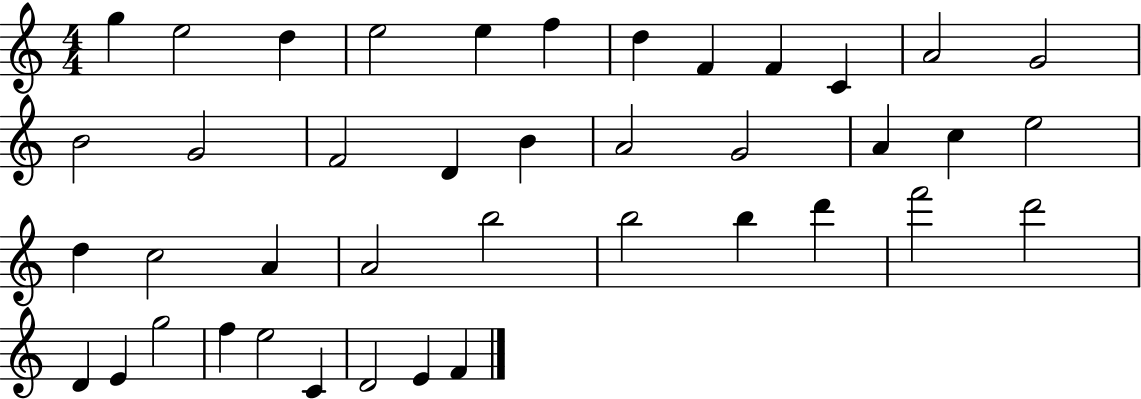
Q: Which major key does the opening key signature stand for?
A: C major